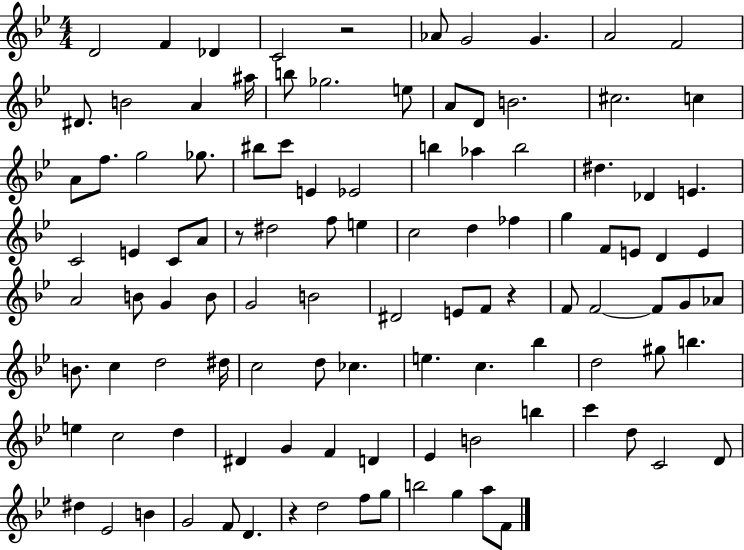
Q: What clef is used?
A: treble